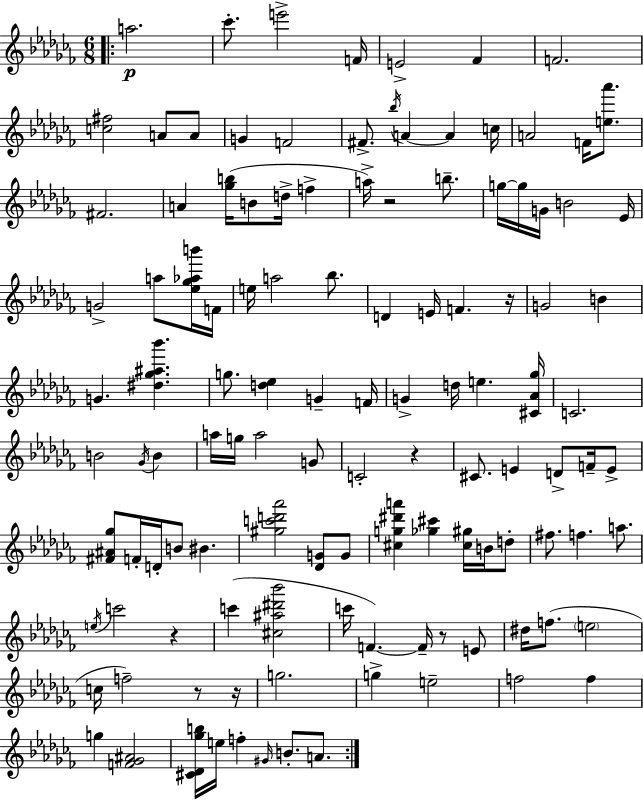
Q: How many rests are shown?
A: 7